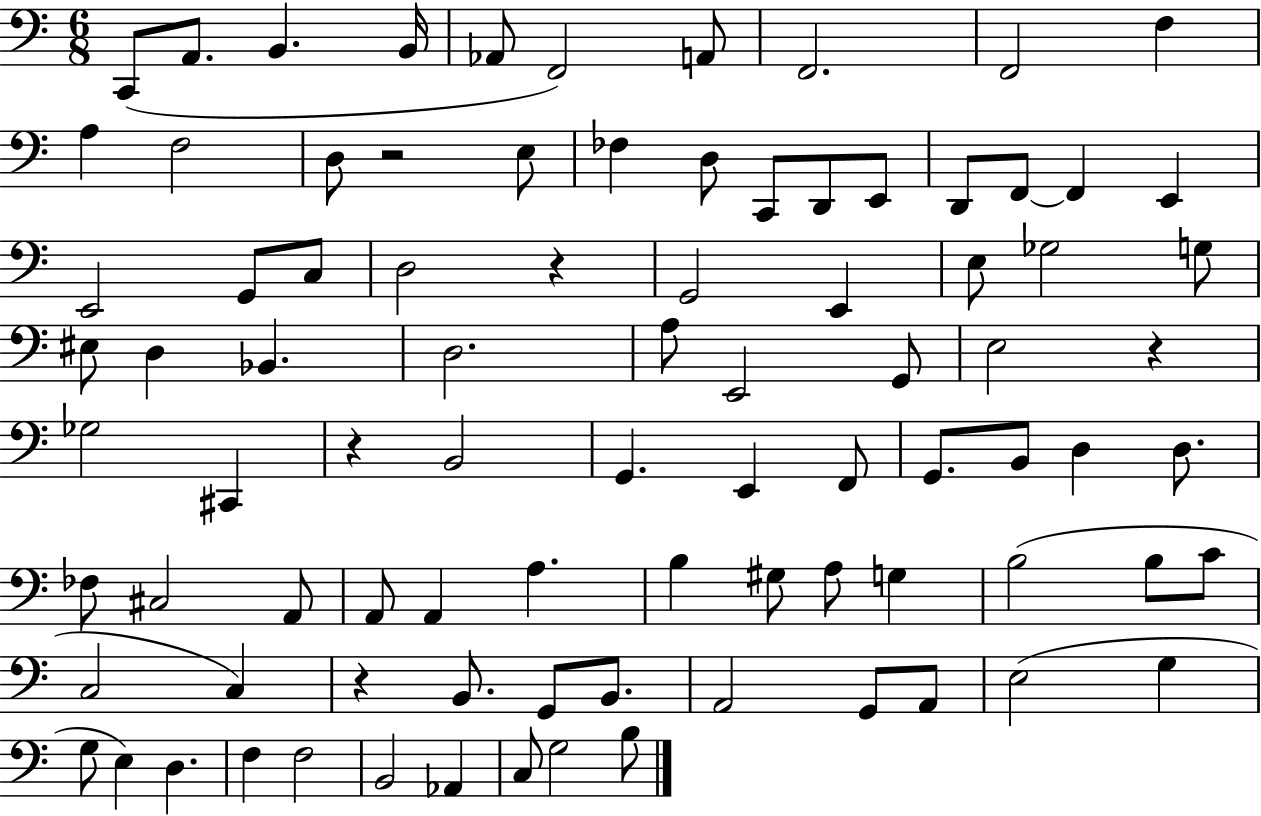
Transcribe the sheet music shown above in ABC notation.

X:1
T:
M:6/8
L:1/8
K:C clef=bass
(C,, A,,3/2 B,,3 B,,/2 | _A,, F,,4) =A,, | F,,6 | F,,4 F,2 |
A,2 F,4 | D, z4 E, | _F,2 D, C,, D,, E,, | D,, F,,- F,,2 E,,2 |
E,,4 G,, C, | D,4 z2 | G,,4 E,,2 | E, _G,4 =G, |
^E, D,2 _B,,3 | D,6 | A, E,,4 G,, | E,4 z2 |
_G,4 ^C,,2 | z2 B,,4 | G,,3 E,,2 F,, | G,,3/2 B,, D,2 D,3/2 |
_F, ^C,4 A,, | A,, A,,2 A,3 | B,2 ^G, A, =G,2 | (B,4 B, C |
C,4 C,2) | z2 B,,3/2 G,, B,,3/2 | A,,4 G,, A,, | (E,4 G,2 |
G, E,2) D,3 | F,2 F,4 | B,,4 _A,,2 | C, G,4 B, |]